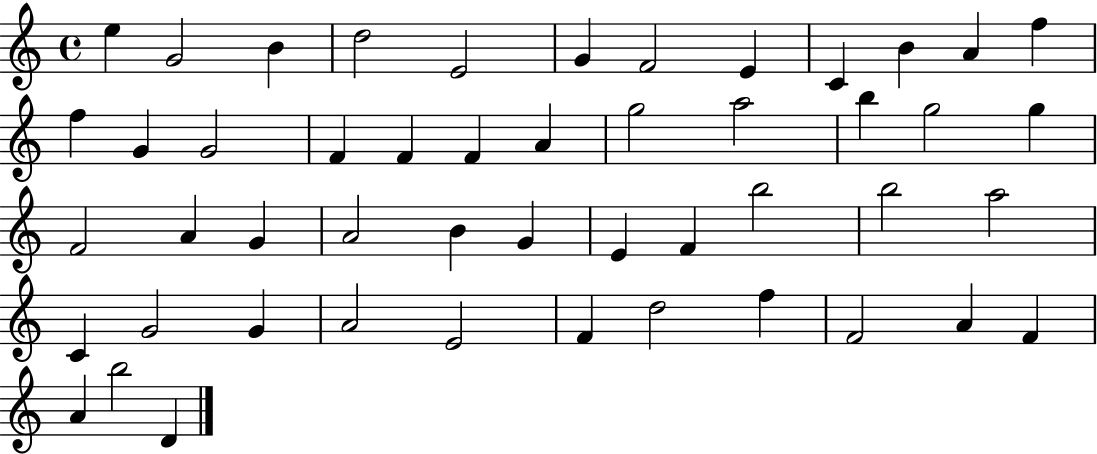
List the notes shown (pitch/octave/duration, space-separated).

E5/q G4/h B4/q D5/h E4/h G4/q F4/h E4/q C4/q B4/q A4/q F5/q F5/q G4/q G4/h F4/q F4/q F4/q A4/q G5/h A5/h B5/q G5/h G5/q F4/h A4/q G4/q A4/h B4/q G4/q E4/q F4/q B5/h B5/h A5/h C4/q G4/h G4/q A4/h E4/h F4/q D5/h F5/q F4/h A4/q F4/q A4/q B5/h D4/q